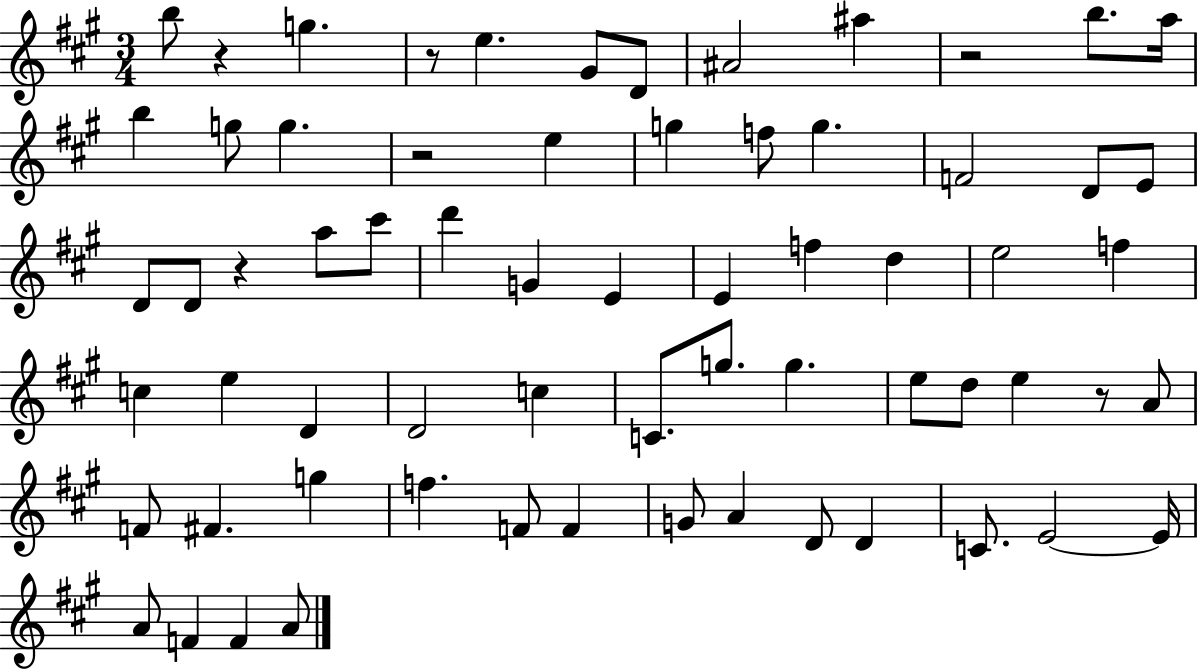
X:1
T:
M:3/4
L:1/8
K:A
b z2 =g3 | z e3 G D | ^A4 ^a2 | z4 b3/2 a/2 |
b2 =g =g3 | z4 e2 | =g2 =f =g3 | =F4 D E |
D D z2 a c' | d'2 =G2 E2 | E2 =f2 d2 | e4 =f2 |
=c2 e2 D2 | D4 =c2 | =C3/2 =g3/2 =g3 | e d e2 z A |
=F ^F3 =g2 | =f3 =F =F2 | =G A2 D D2 | =C3/2 E4- E/2 |
A =F2 =F2 A |]